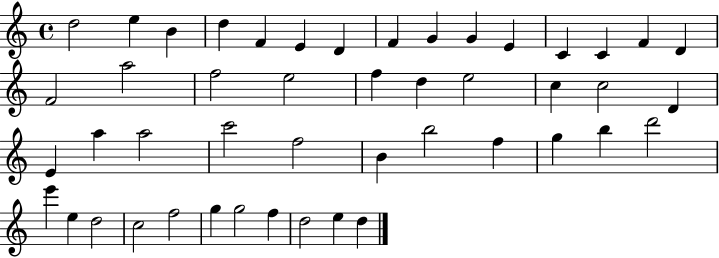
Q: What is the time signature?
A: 4/4